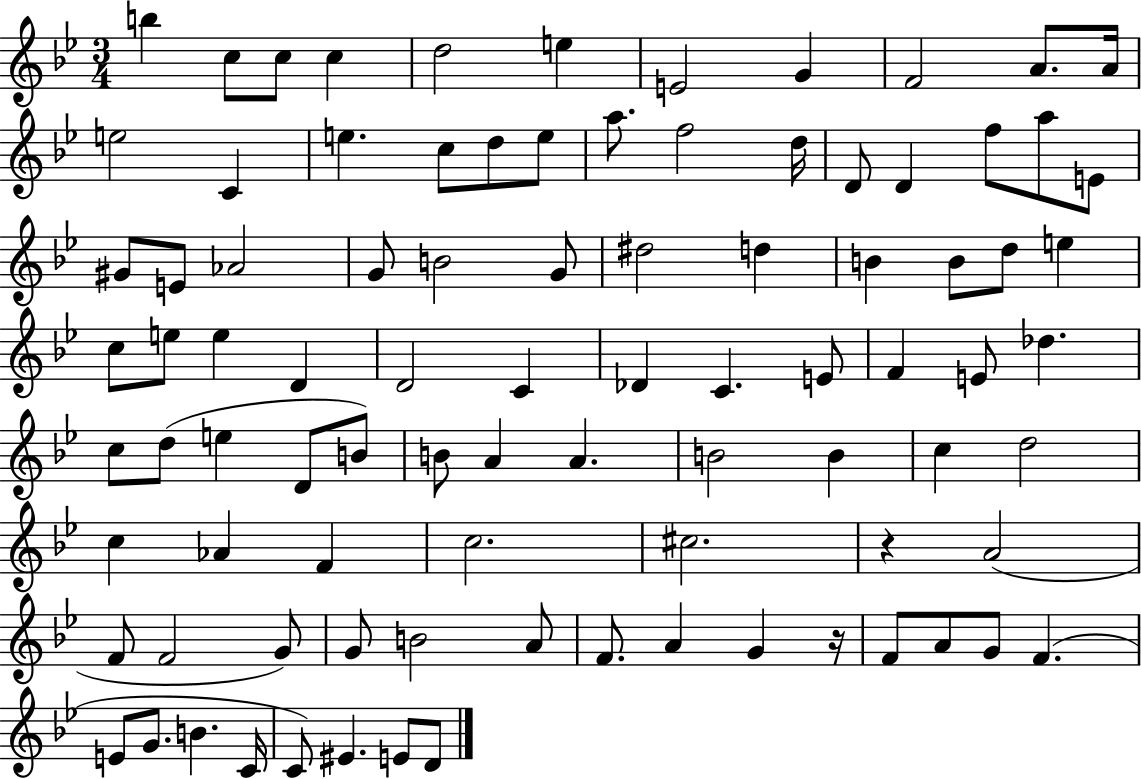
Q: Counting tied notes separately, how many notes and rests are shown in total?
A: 90